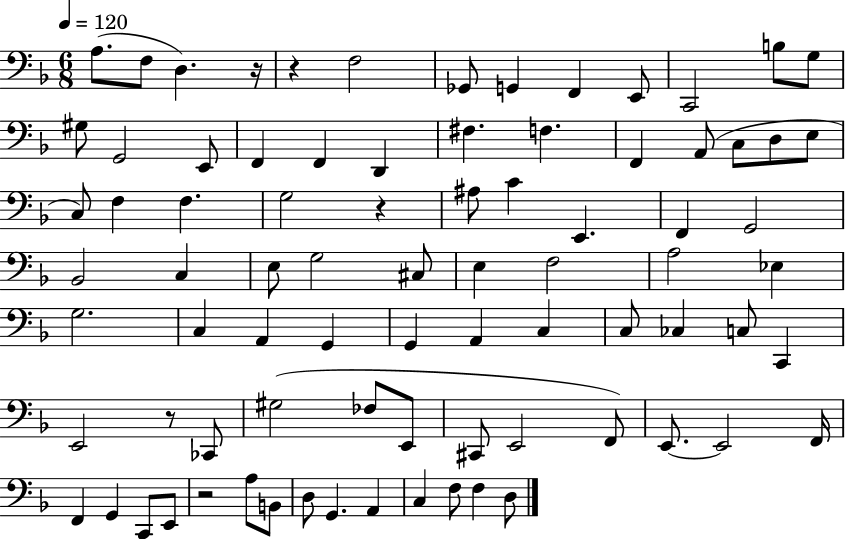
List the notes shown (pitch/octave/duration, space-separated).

A3/e. F3/e D3/q. R/s R/q F3/h Gb2/e G2/q F2/q E2/e C2/h B3/e G3/e G#3/e G2/h E2/e F2/q F2/q D2/q F#3/q. F3/q. F2/q A2/e C3/e D3/e E3/e C3/e F3/q F3/q. G3/h R/q A#3/e C4/q E2/q. F2/q G2/h Bb2/h C3/q E3/e G3/h C#3/e E3/q F3/h A3/h Eb3/q G3/h. C3/q A2/q G2/q G2/q A2/q C3/q C3/e Cb3/q C3/e C2/q E2/h R/e Cb2/e G#3/h Fb3/e E2/e C#2/e E2/h F2/e E2/e. E2/h F2/s F2/q G2/q C2/e E2/e R/h A3/e B2/e D3/e G2/q. A2/q C3/q F3/e F3/q D3/e